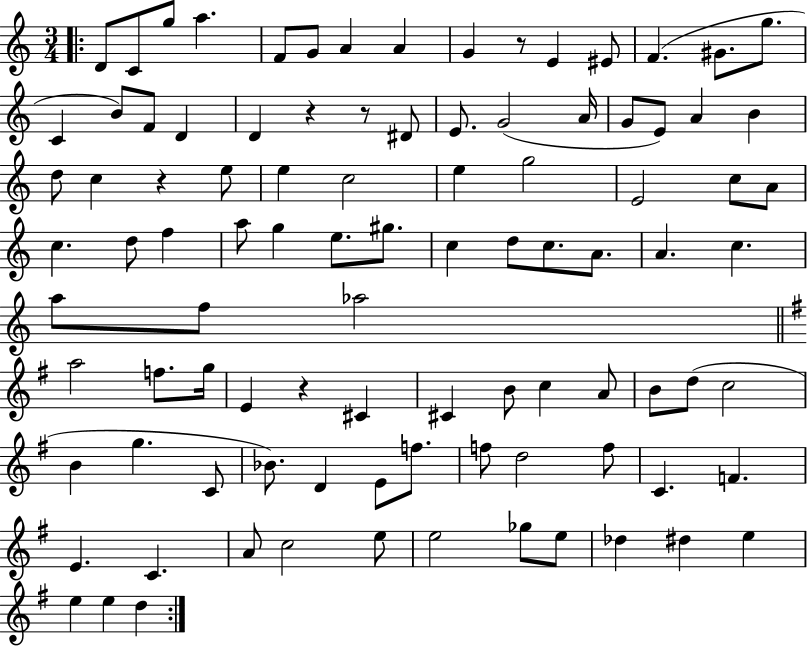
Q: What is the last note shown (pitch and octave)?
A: D5